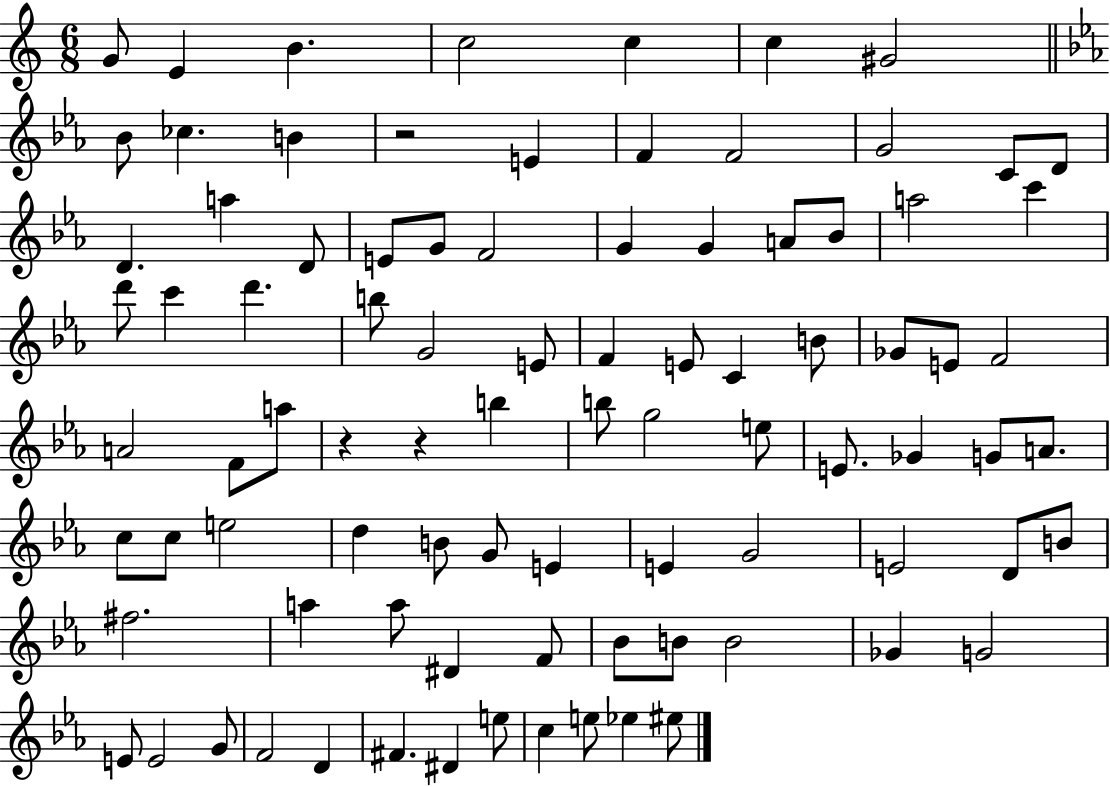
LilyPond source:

{
  \clef treble
  \numericTimeSignature
  \time 6/8
  \key c \major
  g'8 e'4 b'4. | c''2 c''4 | c''4 gis'2 | \bar "||" \break \key ees \major bes'8 ces''4. b'4 | r2 e'4 | f'4 f'2 | g'2 c'8 d'8 | \break d'4. a''4 d'8 | e'8 g'8 f'2 | g'4 g'4 a'8 bes'8 | a''2 c'''4 | \break d'''8 c'''4 d'''4. | b''8 g'2 e'8 | f'4 e'8 c'4 b'8 | ges'8 e'8 f'2 | \break a'2 f'8 a''8 | r4 r4 b''4 | b''8 g''2 e''8 | e'8. ges'4 g'8 a'8. | \break c''8 c''8 e''2 | d''4 b'8 g'8 e'4 | e'4 g'2 | e'2 d'8 b'8 | \break fis''2. | a''4 a''8 dis'4 f'8 | bes'8 b'8 b'2 | ges'4 g'2 | \break e'8 e'2 g'8 | f'2 d'4 | fis'4. dis'4 e''8 | c''4 e''8 ees''4 eis''8 | \break \bar "|."
}